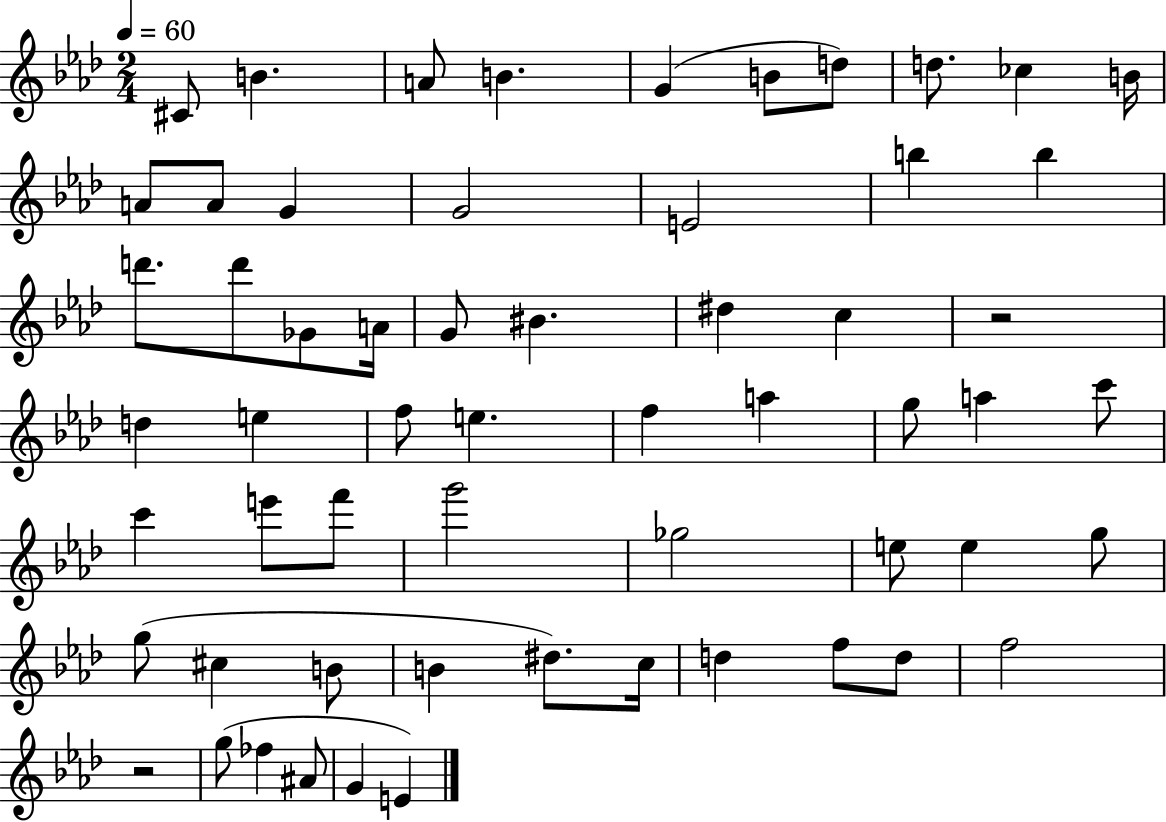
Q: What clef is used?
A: treble